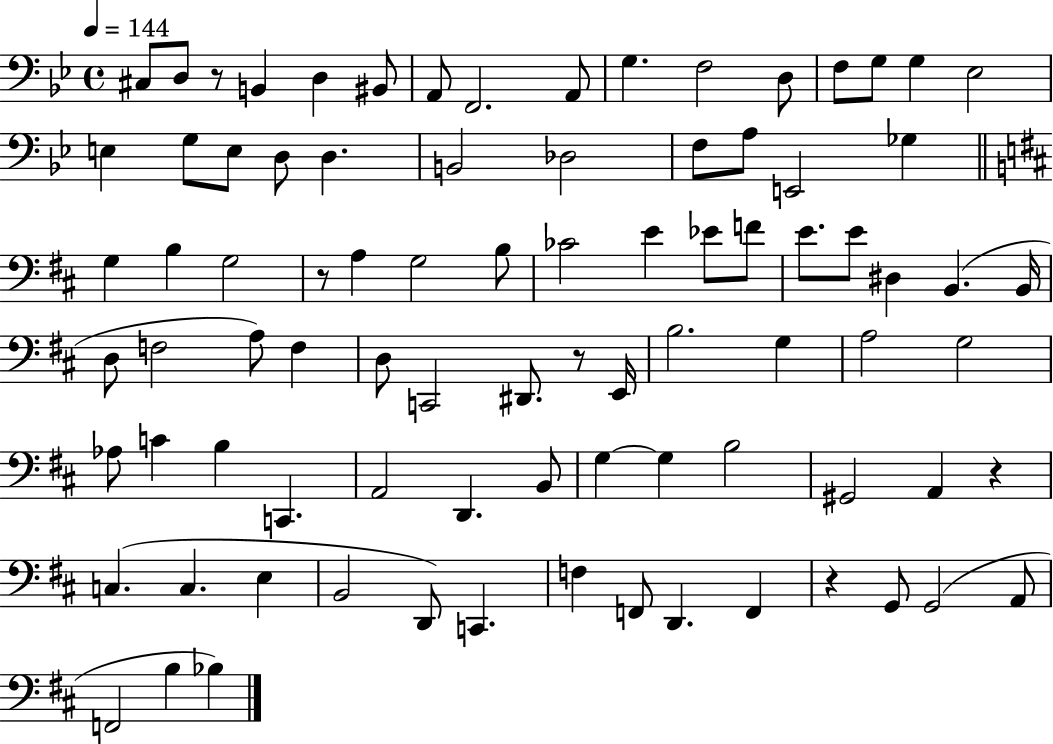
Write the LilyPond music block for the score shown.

{
  \clef bass
  \time 4/4
  \defaultTimeSignature
  \key bes \major
  \tempo 4 = 144
  cis8 d8 r8 b,4 d4 bis,8 | a,8 f,2. a,8 | g4. f2 d8 | f8 g8 g4 ees2 | \break e4 g8 e8 d8 d4. | b,2 des2 | f8 a8 e,2 ges4 | \bar "||" \break \key d \major g4 b4 g2 | r8 a4 g2 b8 | ces'2 e'4 ees'8 f'8 | e'8. e'8 dis4 b,4.( b,16 | \break d8 f2 a8) f4 | d8 c,2 dis,8. r8 e,16 | b2. g4 | a2 g2 | \break aes8 c'4 b4 c,4. | a,2 d,4. b,8 | g4~ g4 b2 | gis,2 a,4 r4 | \break c4.( c4. e4 | b,2 d,8) c,4. | f4 f,8 d,4. f,4 | r4 g,8 g,2( a,8 | \break f,2 b4 bes4) | \bar "|."
}